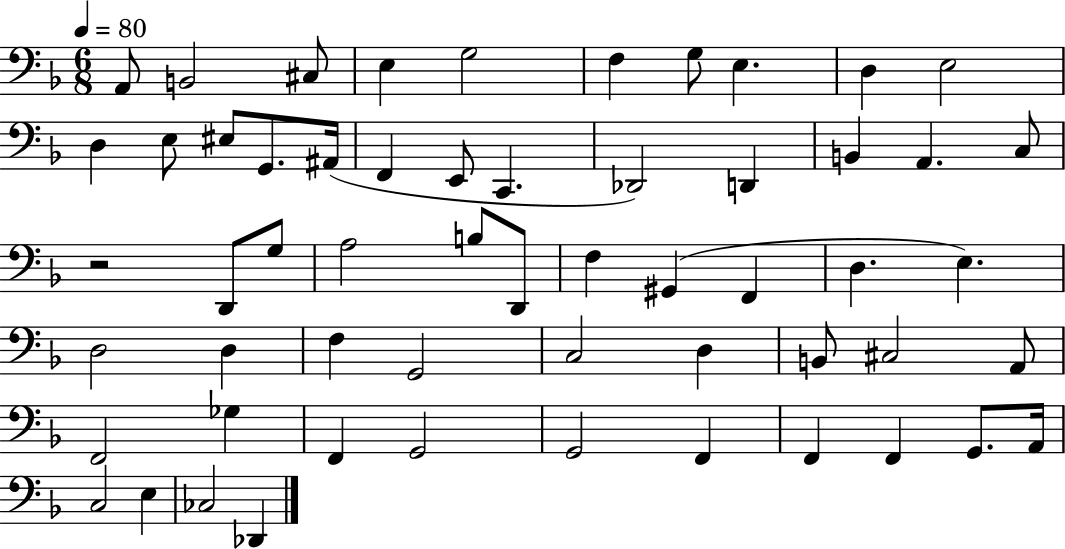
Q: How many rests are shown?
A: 1